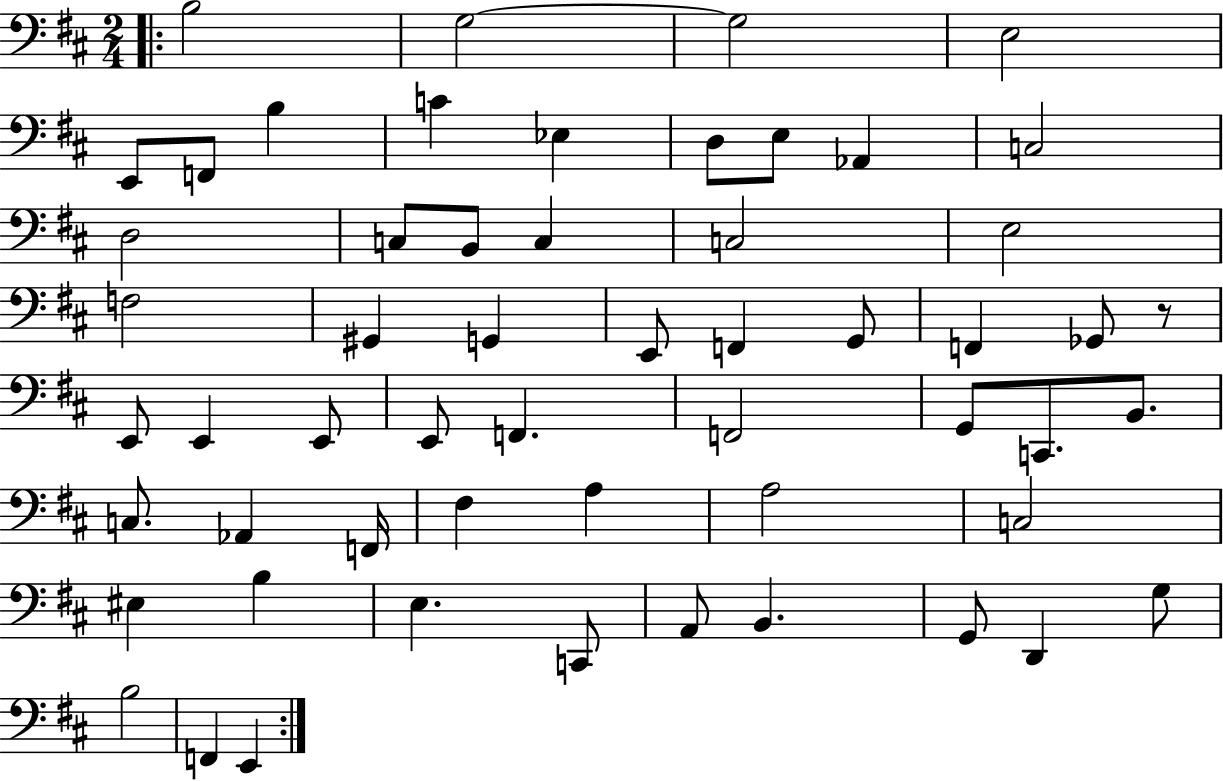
X:1
T:
M:2/4
L:1/8
K:D clef=bass
|: B,4 | G,4- | G,4 | E,4 |
E,, =F,, B,2 | =C2 _E,2 | D, E, _A,,2 | =C,4 |
D,4 | =C, B,, =C,2 | =C,4 | E,4 |
=F,4 | ^G,,2 =G,,2 | E,, =F,,2 G,, | =F,,2 _G,, z |
E,, E,,2 E,, | E,, =F,,3 | =F,,4 | G,, =C,,3/2 B,,3/2 |
=C,3/2 _A,,2 =F,,/2 | F,2 A,2 | A,4 | =C,4 |
^E,2 B,2 | E,3 =C,, | A,, B,,3 | G,, D,,2 G, |
B,4 | =F,,2 E,,2 :|